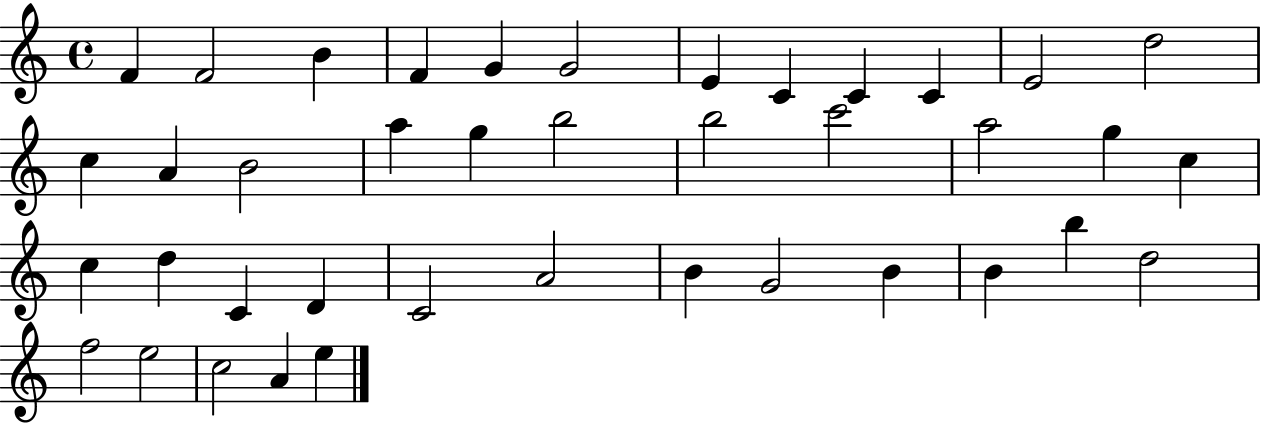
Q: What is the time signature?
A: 4/4